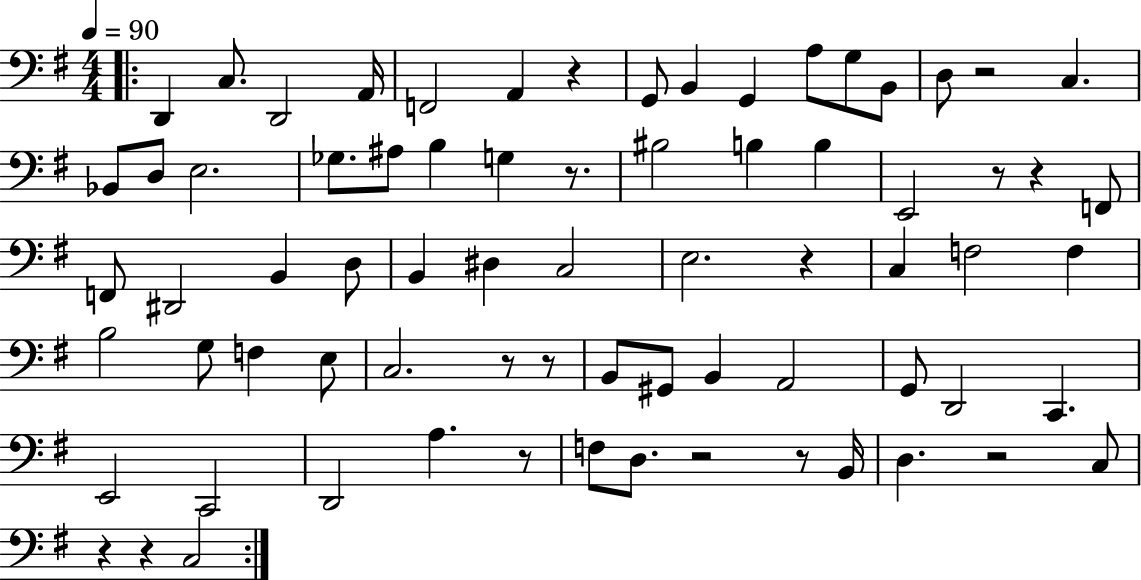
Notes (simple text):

D2/q C3/e. D2/h A2/s F2/h A2/q R/q G2/e B2/q G2/q A3/e G3/e B2/e D3/e R/h C3/q. Bb2/e D3/e E3/h. Gb3/e. A#3/e B3/q G3/q R/e. B#3/h B3/q B3/q E2/h R/e R/q F2/e F2/e D#2/h B2/q D3/e B2/q D#3/q C3/h E3/h. R/q C3/q F3/h F3/q B3/h G3/e F3/q E3/e C3/h. R/e R/e B2/e G#2/e B2/q A2/h G2/e D2/h C2/q. E2/h C2/h D2/h A3/q. R/e F3/e D3/e. R/h R/e B2/s D3/q. R/h C3/e R/q R/q C3/h